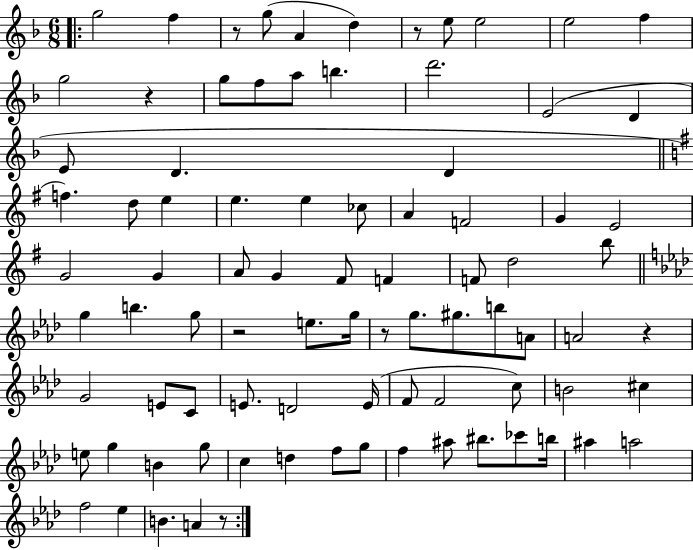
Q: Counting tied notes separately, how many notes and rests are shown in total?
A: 86